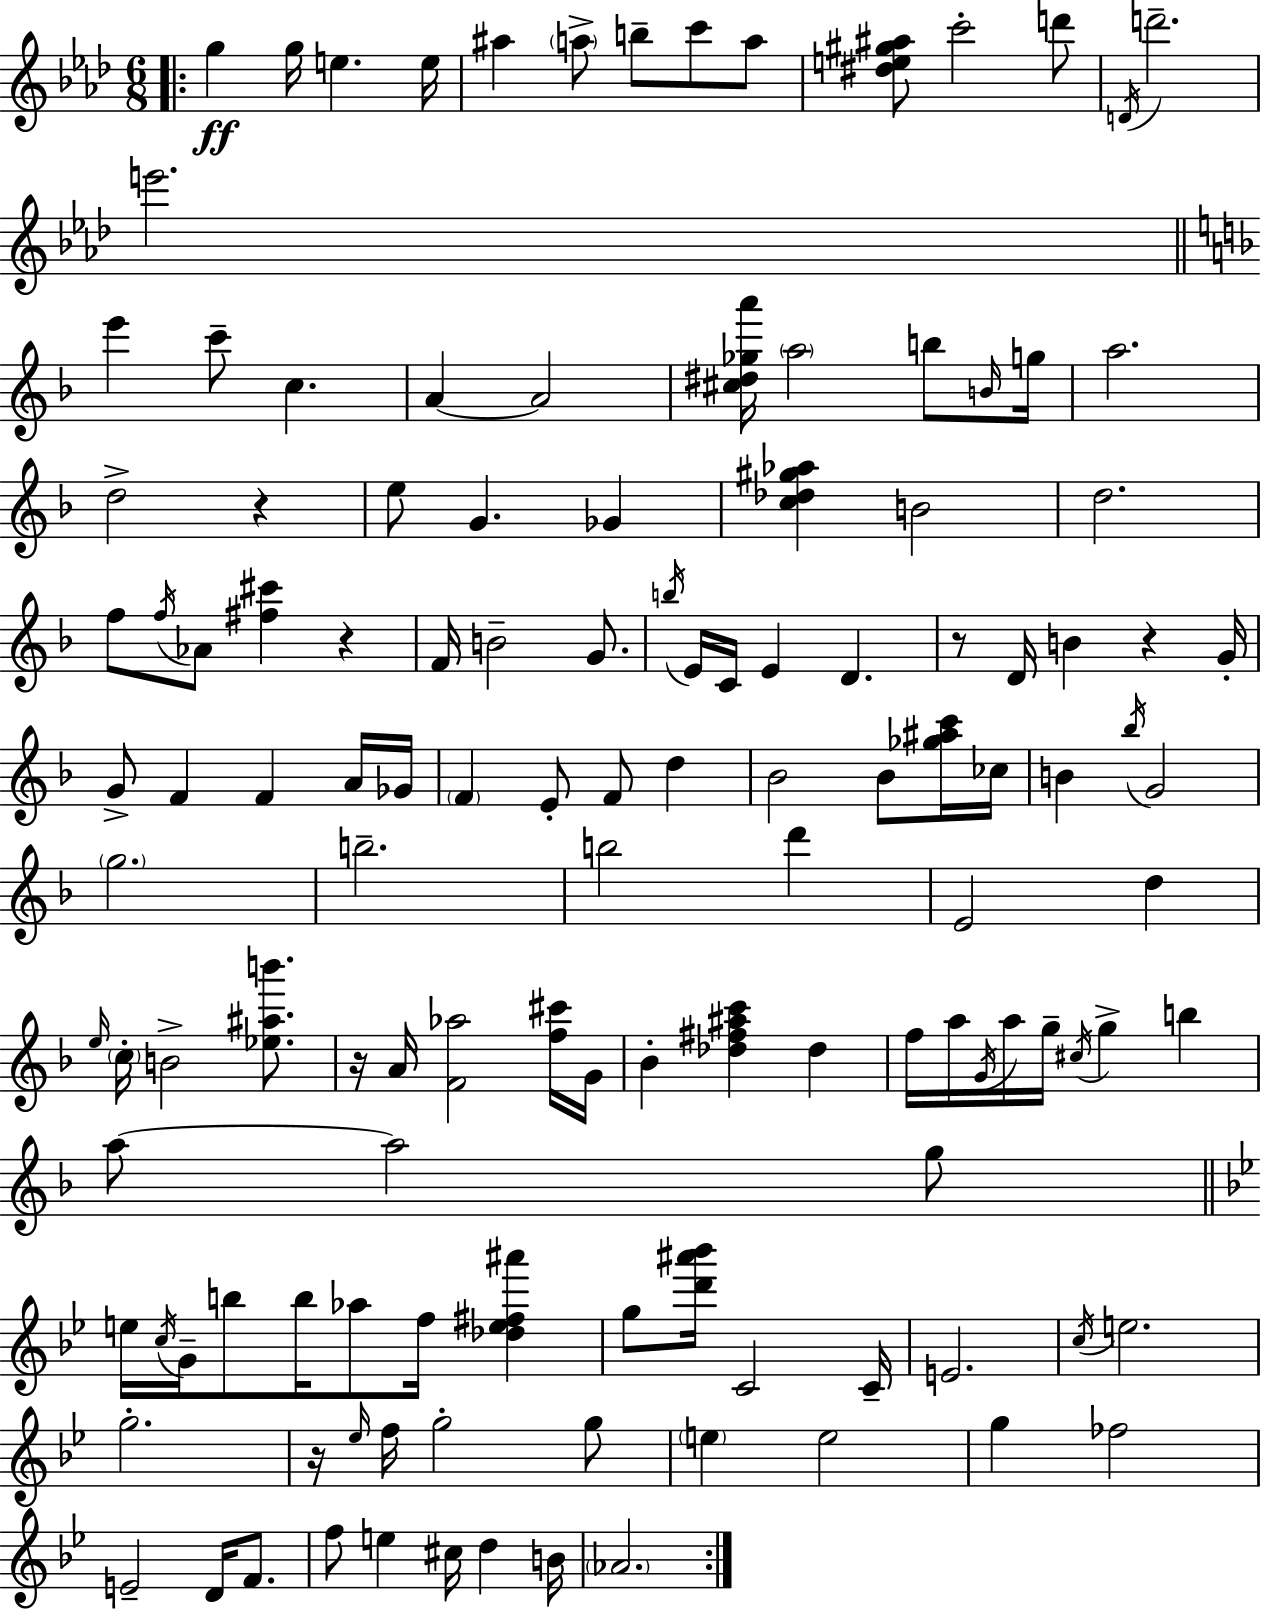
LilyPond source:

{
  \clef treble
  \numericTimeSignature
  \time 6/8
  \key f \minor
  \repeat volta 2 { \bar ".|:" g''4\ff g''16 e''4. e''16 | ais''4 \parenthesize a''8-> b''8-- c'''8 a''8 | <dis'' e'' gis'' ais''>8 c'''2-. d'''8 | \acciaccatura { d'16 } d'''2.-- | \break e'''2. | \bar "||" \break \key d \minor e'''4 c'''8-- c''4. | a'4~ a'2 | <cis'' dis'' ges'' a'''>16 \parenthesize a''2 b''8 \grace { b'16 } g''16 | a''2. | \break d''2-> r4 | e''8 g'4. ges'4 | <c'' des'' gis'' aes''>4 b'2 | d''2. | \break f''8 \acciaccatura { f''16 } aes'8 <fis'' cis'''>4 r4 | f'16 b'2-- g'8. | \acciaccatura { b''16 } e'16 c'16 e'4 d'4. | r8 d'16 b'4 r4 g'16-. | \break g'8-> f'4 f'4 a'16 ges'16 | \parenthesize f'4 e'8-. f'8 d''4 | bes'2 bes'8 <ges'' ais'' c'''>16 ces''16 | b'4 \acciaccatura { bes''16 } g'2 | \break \parenthesize g''2. | b''2.-- | b''2 d'''4 | e'2 d''4 | \break \grace { e''16 } \parenthesize c''16-. b'2-> <ees'' ais'' b'''>8. | r16 a'16 <f' aes''>2 <f'' cis'''>16 g'16 | bes'4-. <des'' fis'' ais'' c'''>4 des''4 | f''16 a''16 \acciaccatura { g'16 } a''16 g''16-- \acciaccatura { cis''16 } g''4-> b''4 | \break a''8~ a''2 g''8 | \bar "||" \break \key bes \major e''16 \acciaccatura { c''16 } g'16-- b''8 b''16 aes''8 f''16 <des'' e'' fis'' ais'''>4 | g''8 <d''' ais''' bes'''>16 c'2 c'16-- | e'2. | \acciaccatura { c''16 } e''2. | \break g''2.-. | r16 \grace { ees''16 } f''16 g''2-. g''8 | \parenthesize e''4 e''2 | g''4 fes''2 | \break e'2-- d'16 f'8. | f''8 e''4 cis''16 d''4 b'16 | \parenthesize aes'2. | }
}